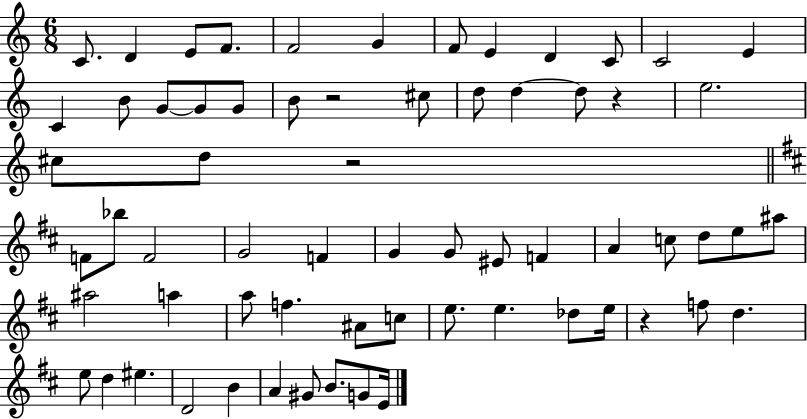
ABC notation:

X:1
T:
M:6/8
L:1/8
K:C
C3/2 D2 E F3/2 | F4 G2 | F E2 D2 C | C4 E2 |
C2 B G- G G | B z4 ^c | d d2- d z2 | e6 |
^c d z4 ||
K:D
=F _b =F4 | G4 =F2 | G2 G ^E =F2 | A2 =c d e ^a |
^a4 =a2 | a =f3 ^A =c | e3/2 e3 _d e/2 | z2 =f d3 |
e d2 ^e3 | D4 B2 | A2 ^G B3/2 =G E/2 |]